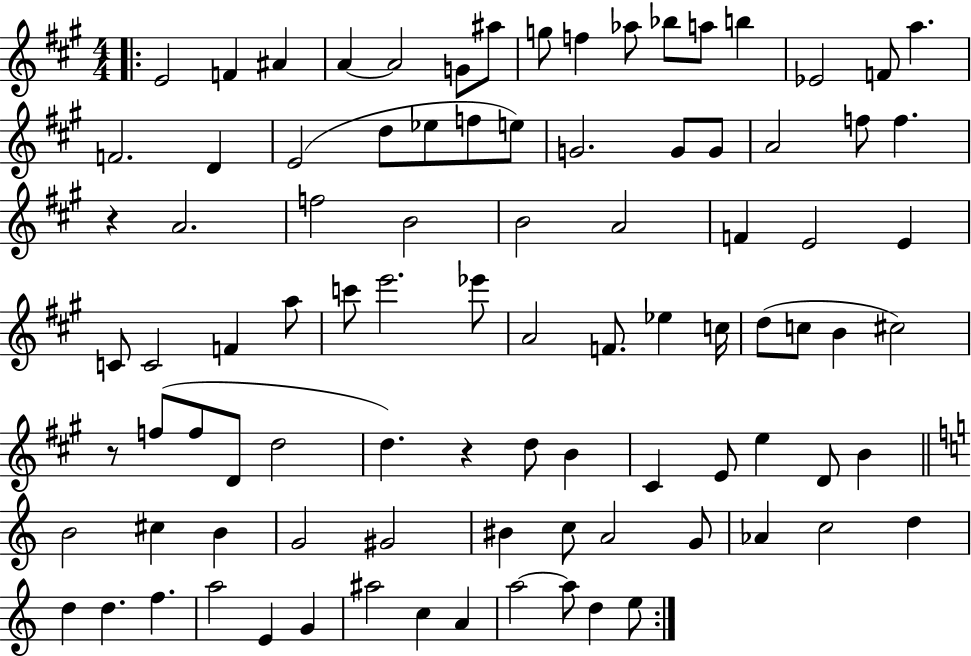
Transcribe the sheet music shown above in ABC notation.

X:1
T:
M:4/4
L:1/8
K:A
|: E4 =F2 ^A2 | A2- A4 =G ^a | =g =f2 _a _b =a =b2 | _E4 =F a3 |
=F6 D2 | (E4 d _e =f =e) | =G6 =G =G | A4 =f =f3 |
z2 A6 | =f4 B4 | B4 A4 | =F2 E4 E2 |
=C =C4 =F2 a | =c' e'6 _e' | A4 =F3/2 _e2 =c/2 | (d =c B2 ^c4) |
z (=f =f D d4 | d3) z2 d B2 | C2 E e2 D B2 ||
K:Am
B4 ^c2 B2 | G4 ^G4 | ^B2 c A4 G | _A2 c4 d2 |
d2 d3 f3 | a4 E2 G2 | ^a4 c2 =A2 | a4- a d2 e :|